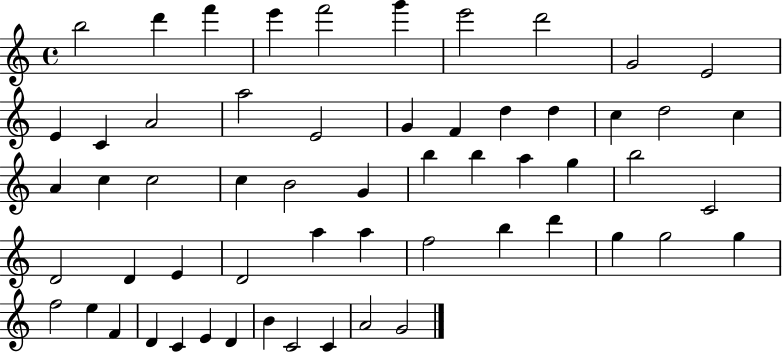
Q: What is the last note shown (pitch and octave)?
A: G4